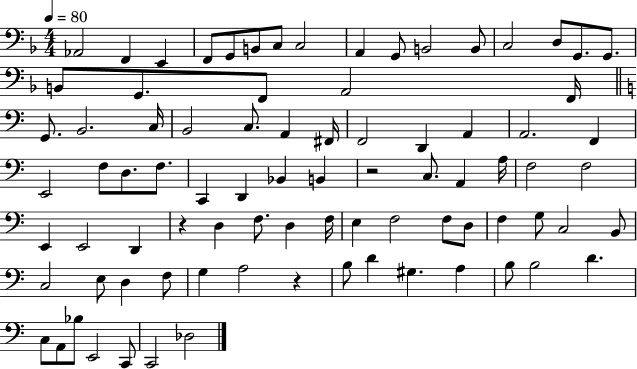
X:1
T:
M:4/4
L:1/8
Q:1/4=80
K:F clef=bass
_A,,4 F,,2 E,,2 | F,, G,, =B,, C, C,4 | A,,2 G,, =B,,4 =B,, | C,4 D, G,,3/2 G,,3/2 |
=B,, G,,3/2 F,, A,,4 F,,/2 ||
K:Am clef=bass
G,,3/2 B,,6 C,/2 | B,,4 C,3/2 A,,2 ^F,,/2 | F,,4 D,,2 A,,2 | A,,6 F,,2 |
E,,4 F, D,3/2 F,3/2 | C,,2 D,,2 _B,,2 =B,,2 | z4 C,3/2 A,,2 A,/2 | F,4 F,4 |
E,,2 E,,4 D,,2 | z2 D,2 F,3/2 D,2 F,/2 | E,2 F,4 F, D, | F,2 G, C,4 B,, |
C,4 E, D,2 F, | G,2 A,4 z2 | B, D2 ^G,3 A,2 | B, B,4 D3 |
C, A,, _B, E,,4 C,, | C,,4 _D,4 |]